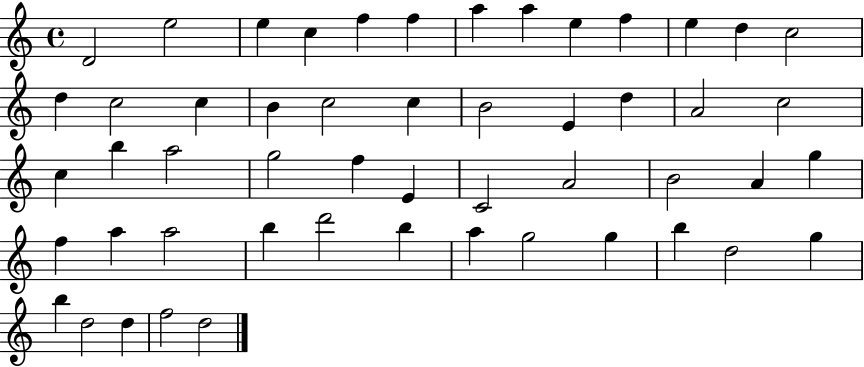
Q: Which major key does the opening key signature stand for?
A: C major